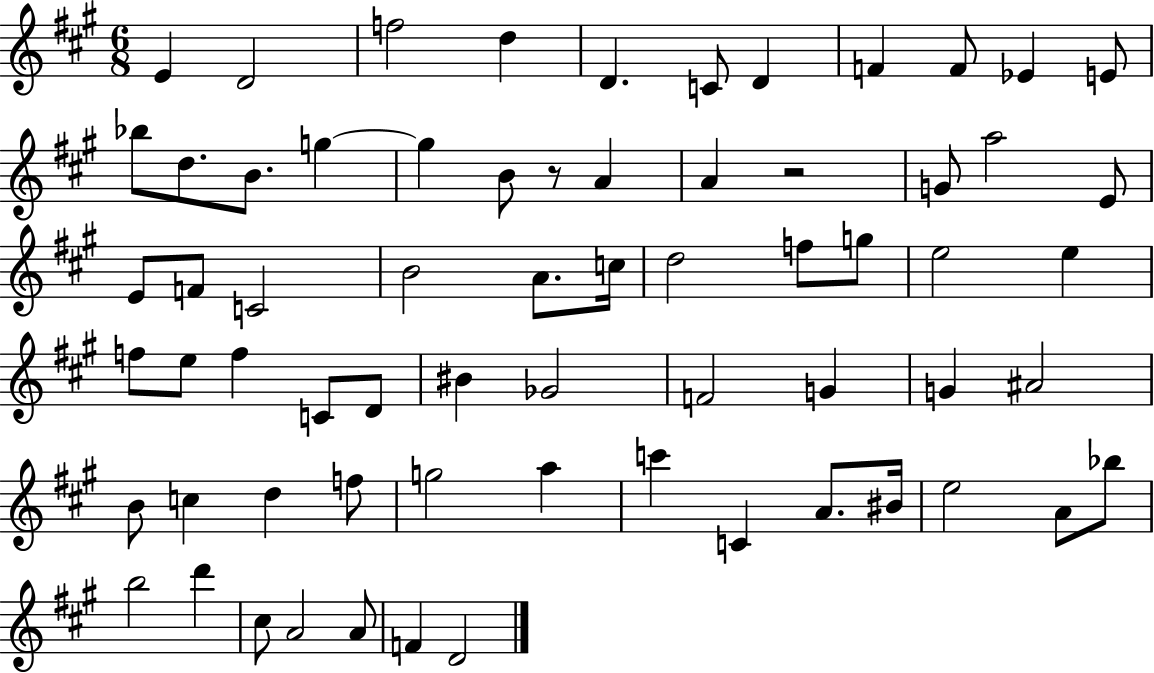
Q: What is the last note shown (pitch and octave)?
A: D4